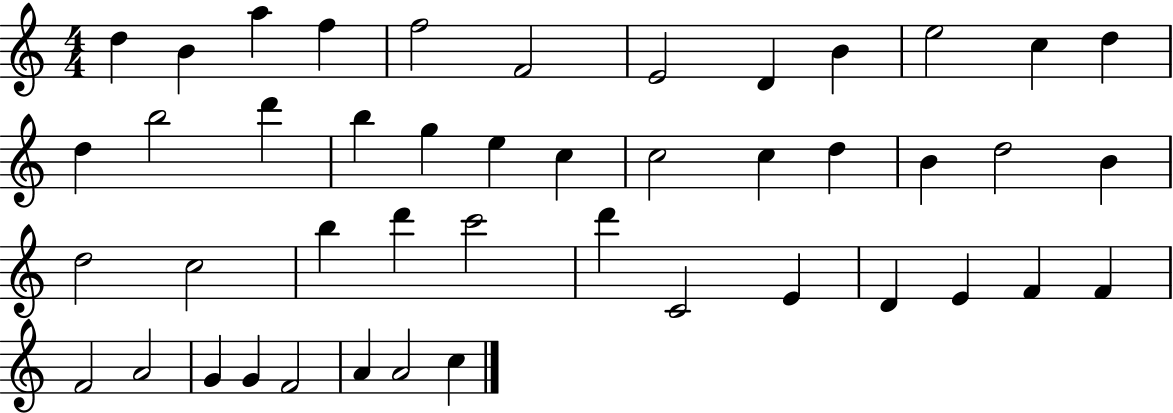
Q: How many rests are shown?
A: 0